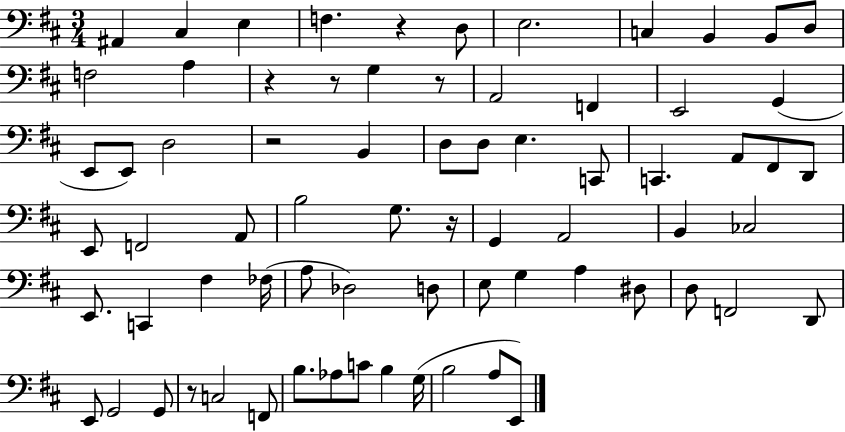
A#2/q C#3/q E3/q F3/q. R/q D3/e E3/h. C3/q B2/q B2/e D3/e F3/h A3/q R/q R/e G3/q R/e A2/h F2/q E2/h G2/q E2/e E2/e D3/h R/h B2/q D3/e D3/e E3/q. C2/e C2/q. A2/e F#2/e D2/e E2/e F2/h A2/e B3/h G3/e. R/s G2/q A2/h B2/q Cb3/h E2/e. C2/q F#3/q Fb3/s A3/e Db3/h D3/e E3/e G3/q A3/q D#3/e D3/e F2/h D2/e E2/e G2/h G2/e R/e C3/h F2/e B3/e. Ab3/e C4/e B3/q G3/s B3/h A3/e E2/e